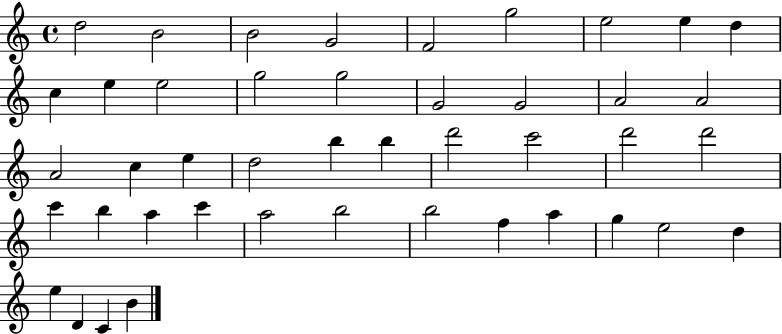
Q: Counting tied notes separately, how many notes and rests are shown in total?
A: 44